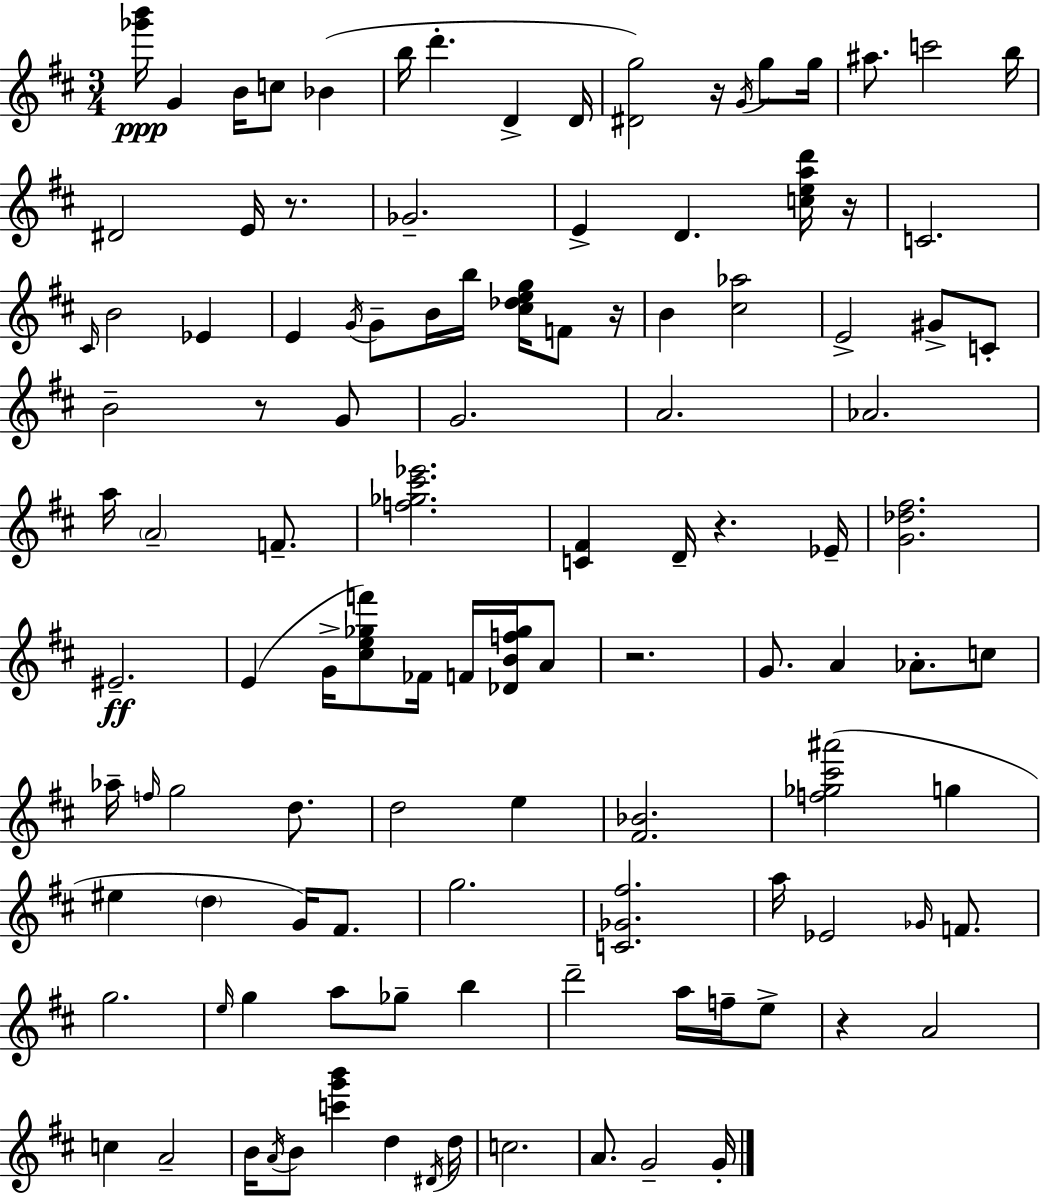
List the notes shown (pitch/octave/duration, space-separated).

[Gb6,B6]/s G4/q B4/s C5/e Bb4/q B5/s D6/q. D4/q D4/s [D#4,G5]/h R/s {G4/s} G5/e G5/s A#5/e. C6/h B5/s D#4/h E4/s R/e. Gb4/h. E4/q D4/q. [C5,E5,A5,D6]/s R/s C4/h. {C#4/s} B4/h Eb4/q E4/q {G4/s} G4/e B4/s B5/s [C#5,Db5,E5,G5]/s F4/e R/s B4/q [C#5,Ab5]/h E4/h G#4/e C4/e B4/h R/e G4/e G4/h. A4/h. Ab4/h. A5/s A4/h F4/e. [F5,Gb5,C#6,Eb6]/h. [C4,F#4]/q D4/s R/q. Eb4/s [G4,Db5,F#5]/h. E#4/h. E4/q G4/s [C#5,E5,Gb5,F6]/e Fb4/s F4/s [Db4,B4,F5,Gb5]/s A4/e R/h. G4/e. A4/q Ab4/e. C5/e Ab5/s {F5/s} G5/h D5/e. D5/h E5/q [F#4,Bb4]/h. [F5,Gb5,C#6,A#6]/h G5/q E#5/q D5/q G4/s F#4/e. G5/h. [C4,Gb4,F#5]/h. A5/s Eb4/h {Gb4/s} F4/e. G5/h. {E5/s} G5/q A5/e Gb5/e B5/q D6/h A5/s F5/s E5/e R/q A4/h C5/q A4/h B4/s {A4/s} B4/e [C6,G6,B6]/q D5/q {D#4/s} D5/s C5/h. A4/e. G4/h G4/s